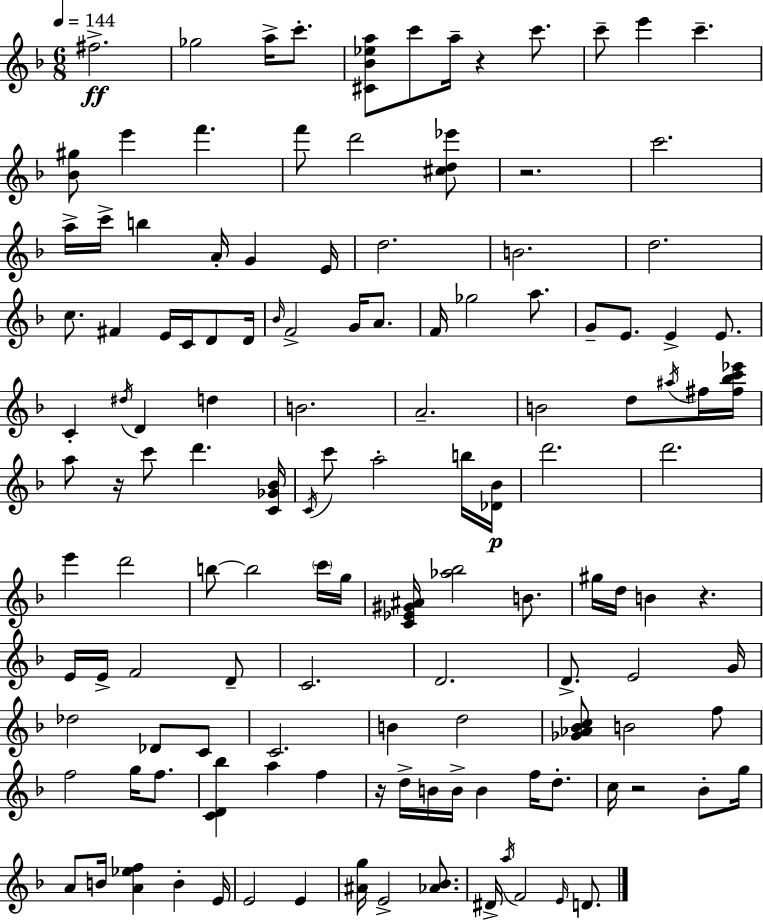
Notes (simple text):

F#5/h. Gb5/h A5/s C6/e. [C#4,Bb4,Eb5,A5]/e C6/e A5/s R/q C6/e. C6/e E6/q C6/q. [Bb4,G#5]/e E6/q F6/q. F6/e D6/h [C#5,D5,Eb6]/e R/h. C6/h. A5/s C6/s B5/q A4/s G4/q E4/s D5/h. B4/h. D5/h. C5/e. F#4/q E4/s C4/s D4/e D4/s {Bb4/s} F4/h G4/s A4/e. F4/s Gb5/h A5/e. G4/e E4/e. E4/q E4/e. C4/q {D#5/s} D4/q D5/q B4/h. A4/h. B4/h D5/e {A#5/s} F#5/s [F#5,Bb5,C6,Eb6]/s A5/e R/s C6/e D6/q. [C4,Gb4,Bb4]/s {C4/s} C6/e A5/h B5/s [Db4,Bb4]/s D6/h. D6/h. E6/q D6/h B5/e B5/h C6/s G5/s [C4,Eb4,G#4,A#4]/s [Ab5,Bb5]/h B4/e. G#5/s D5/s B4/q R/q. E4/s E4/s F4/h D4/e C4/h. D4/h. D4/e. E4/h G4/s Db5/h Db4/e C4/e C4/h. B4/q D5/h [Gb4,Ab4,Bb4,C5]/e B4/h F5/e F5/h G5/s F5/e. [C4,D4,Bb5]/q A5/q F5/q R/s D5/s B4/s B4/s B4/q F5/s D5/e. C5/s R/h Bb4/e G5/s A4/e B4/s [A4,Eb5,F5]/q B4/q E4/s E4/h E4/q [A#4,G5]/s E4/h [Ab4,Bb4]/e. D#4/s {A5/s} F4/h {E4/s} D4/e.